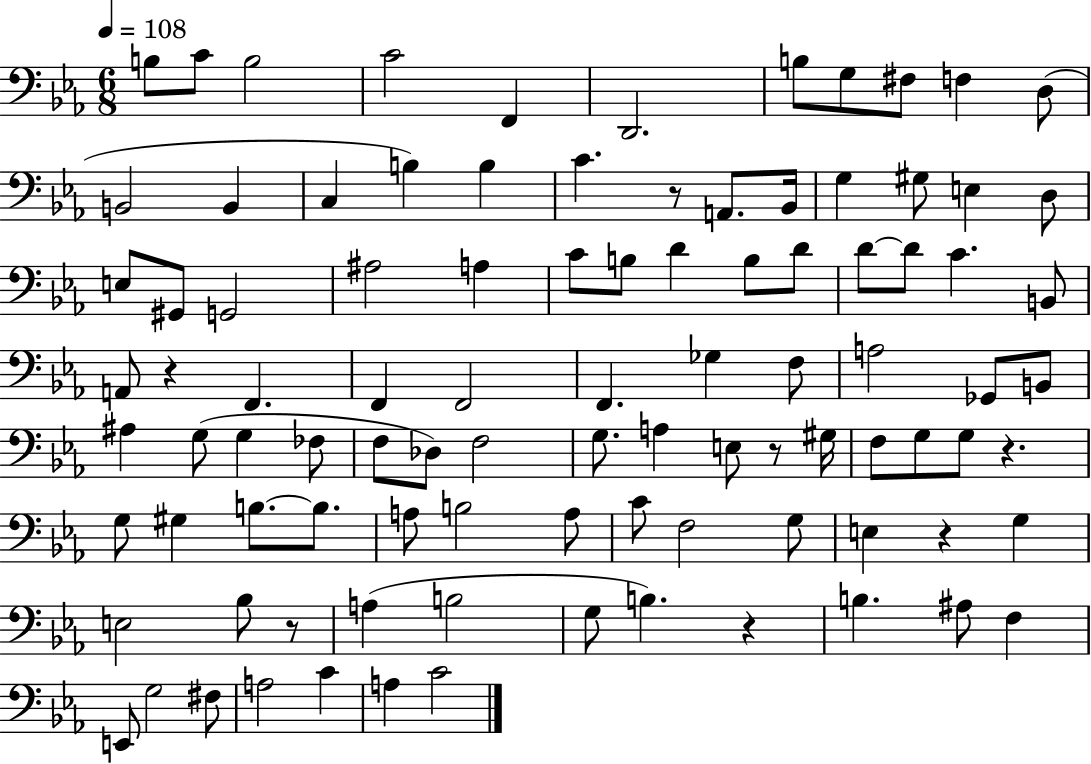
B3/e C4/e B3/h C4/h F2/q D2/h. B3/e G3/e F#3/e F3/q D3/e B2/h B2/q C3/q B3/q B3/q C4/q. R/e A2/e. Bb2/s G3/q G#3/e E3/q D3/e E3/e G#2/e G2/h A#3/h A3/q C4/e B3/e D4/q B3/e D4/e D4/e D4/e C4/q. B2/e A2/e R/q F2/q. F2/q F2/h F2/q. Gb3/q F3/e A3/h Gb2/e B2/e A#3/q G3/e G3/q Fb3/e F3/e Db3/e F3/h G3/e. A3/q E3/e R/e G#3/s F3/e G3/e G3/e R/q. G3/e G#3/q B3/e. B3/e. A3/e B3/h A3/e C4/e F3/h G3/e E3/q R/q G3/q E3/h Bb3/e R/e A3/q B3/h G3/e B3/q. R/q B3/q. A#3/e F3/q E2/e G3/h F#3/e A3/h C4/q A3/q C4/h